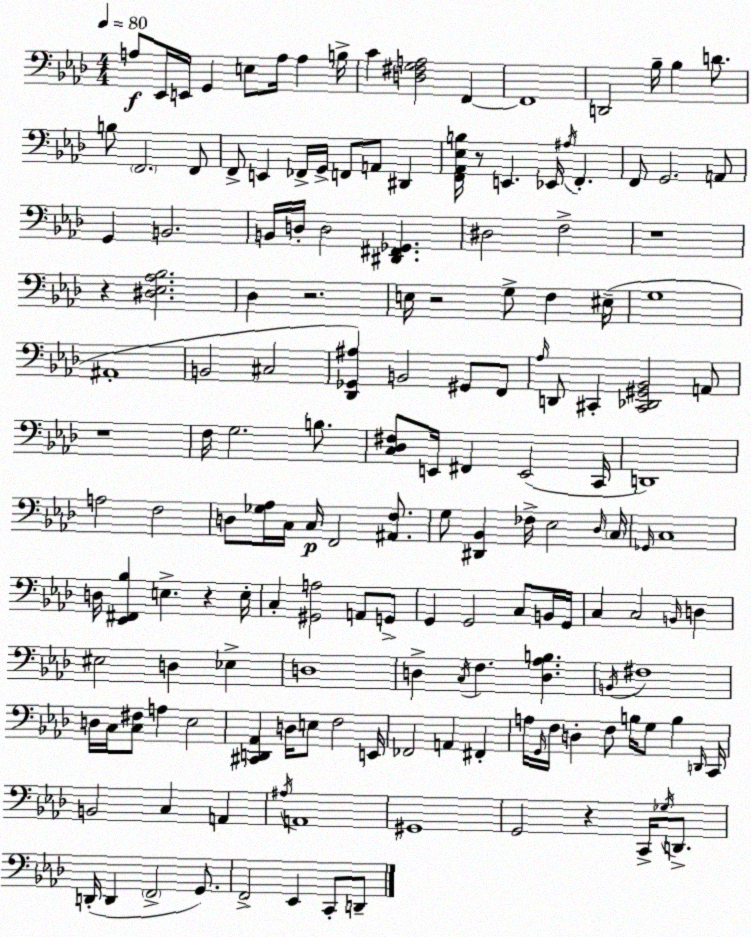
X:1
T:
M:4/4
L:1/8
Q:1/4=80
K:Ab clef=bass
!f!=A, E,,/2 =E,,/2 G,,2 =E, =A,/2 =A,2 !accent!=B,/2 | C2 [=D,^F,G,=A,]4 =F,,2- | F,,8 | =D,,4 !tenuto!B,/2 B,2 =D3/2 |
=B, F,,6 F,, | !accent!F,, =E,,2 !accent!_F,,/2 !accent!G,,/2 =F,, =A,, ^D,,2 | [F,,A,,E,=B,]/2 z =E,,3 _E,,/2 {/^A,/2} .F,,3 | F,, G,,6 =A,, |
G,,2 =B,,6 | =B,,/2 .=D,/2 =D,4 [^D,,^F,,_G,,]3 | ^D,4 !accent!F,4 | z8 |
z2 [^D,E,A,B,]6 | D,2 z6 | =E,/2 z4 !accent!G, F,2 (!tenuto!^E,/2 | G,8 |
.^A,,8 | =B,,4 ^C,4 | [D,,_G,,^A,]2) =B,,4 ^G,, F,, | {A,/2} =D,, .^C,,2 [^C,,_D,,^G,,B,,]4 =A,, |
z8 | F,/2 G,6 =B,3/2 | [C,D,^F,] =E,,/2 ^F,,2 (=E,,4 C,,/2 | =D,,8) |
=A,4 F,4 | =D, [_G,A,]/2 C,/2 !p!C,/2 F,,4 [^A,,F,]3/2 | G, [^D,,B,,]2 !accent!_F,/2 E,4 {_D,/2} C,/2 | {_G,,/2} C,8 |
=D,/2 [E,,^F,,B,]2 !accent!=E,3 z2 .=E,/2 | .C,2 [^G,,=A,]4 =A,, !accent!=G,, | G,,2 G,,4 C, =B,,/2 G,,/2 | C,2 C,4 {=B,,/2} =D,2 |
^E,4 =D,2 !accent!_E,2 | =D,8 | !accent!=D,2 {/C,/2} F,3 [=D,A,=B,]3 | {/=B,,/2} ^F,8 |
=D,/2 C,/2 [C,^F,] =A,2 E,4 | [^C,,=D,,A,,]2 =D,/2 =E, F,4 =E,,/2 | _F,,4 =A,,2 .^F,,2 | =A,/2 {G,,/2} F,/2 .=D,2 F, =B,/2 G, =B,2 {=D,,/2} C,,/2 |
=B,,4 C,2 =A,,2 | {/^A,/2} =A,,8 | ^G,,8 | G,,4 z2 !accent!C,,/2 {/_G,/2} !accent!=D,,3/2 |
(.=D,,/2 =D,,2 !accent!F,,4 G,,3/2) | !accent!F,,4 E,,2 .C,, !tenuto!=D,, |]